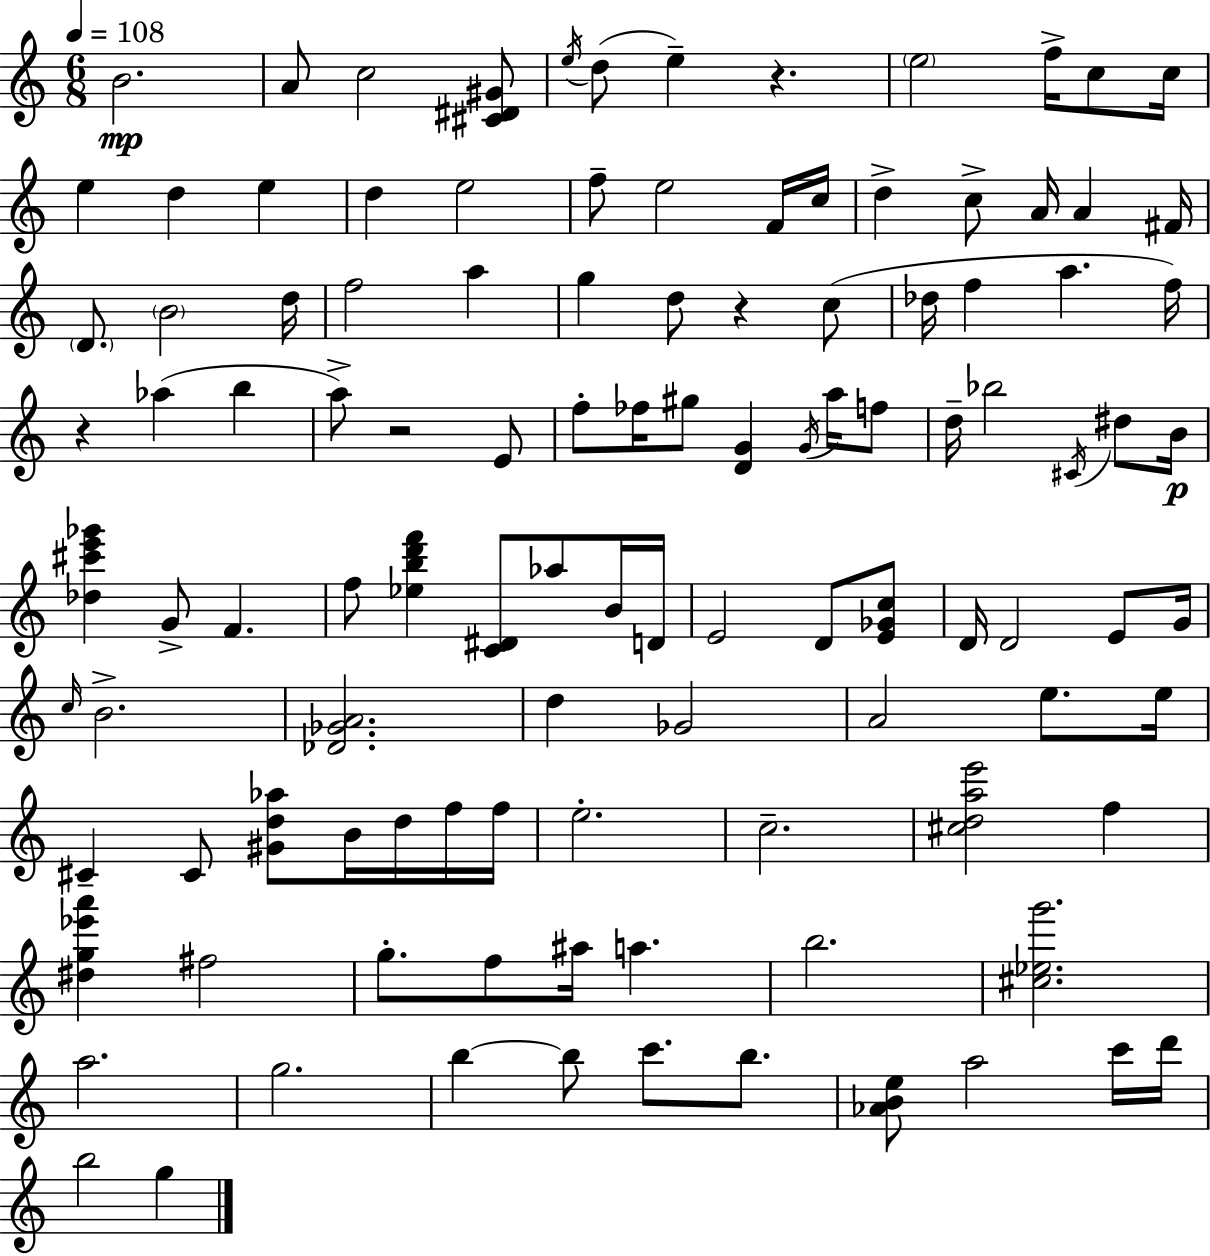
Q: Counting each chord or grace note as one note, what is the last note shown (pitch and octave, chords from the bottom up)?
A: G5